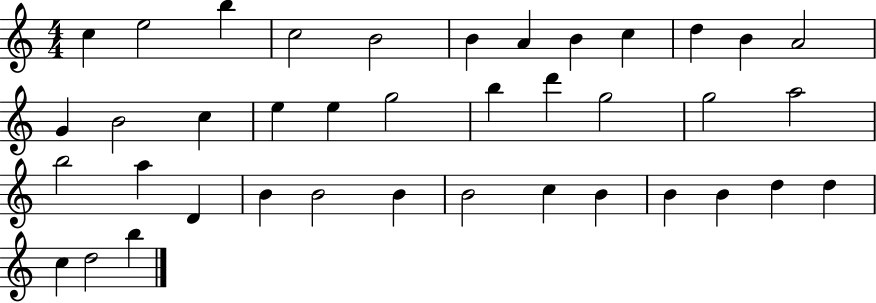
{
  \clef treble
  \numericTimeSignature
  \time 4/4
  \key c \major
  c''4 e''2 b''4 | c''2 b'2 | b'4 a'4 b'4 c''4 | d''4 b'4 a'2 | \break g'4 b'2 c''4 | e''4 e''4 g''2 | b''4 d'''4 g''2 | g''2 a''2 | \break b''2 a''4 d'4 | b'4 b'2 b'4 | b'2 c''4 b'4 | b'4 b'4 d''4 d''4 | \break c''4 d''2 b''4 | \bar "|."
}